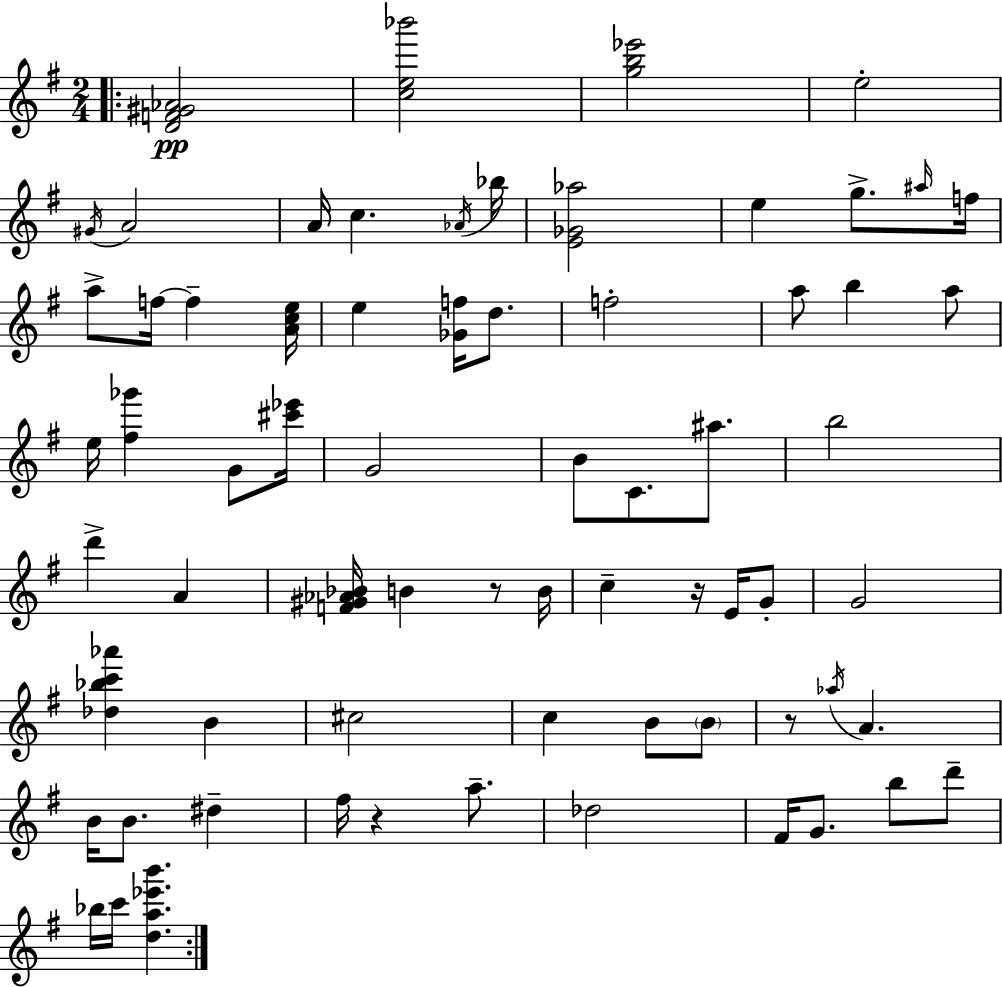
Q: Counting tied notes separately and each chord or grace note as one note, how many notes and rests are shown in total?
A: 69